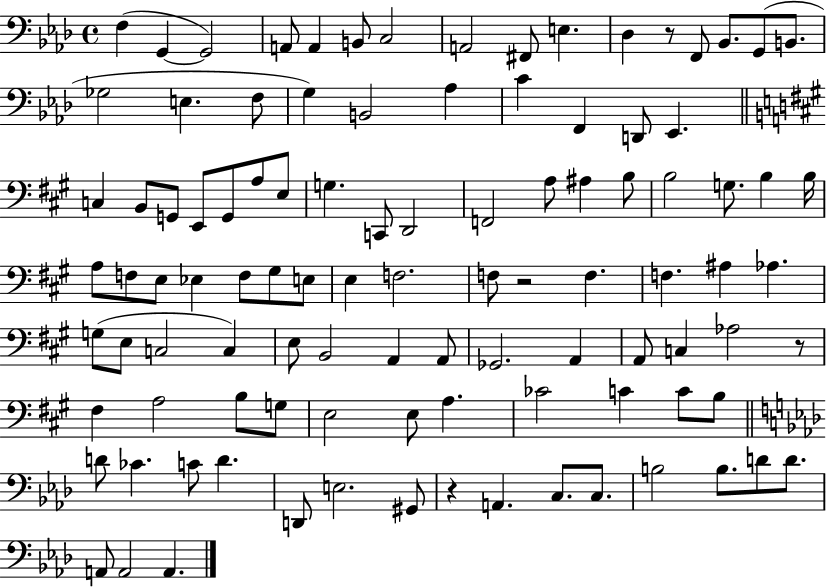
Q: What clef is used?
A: bass